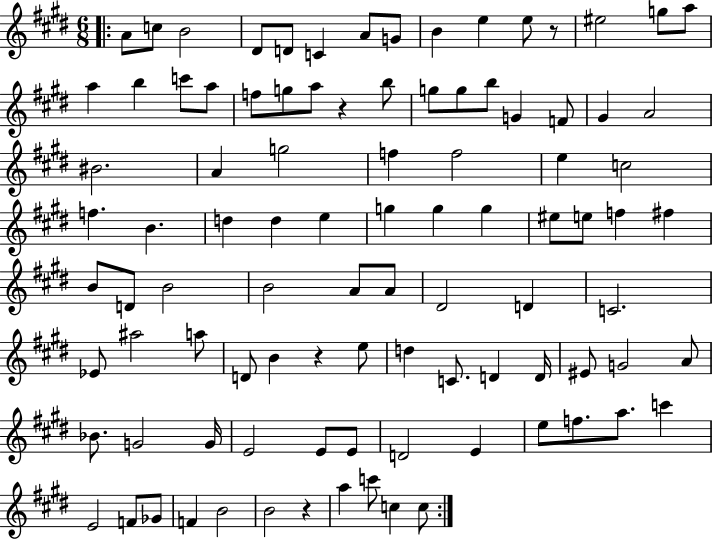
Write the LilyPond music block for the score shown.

{
  \clef treble
  \numericTimeSignature
  \time 6/8
  \key e \major
  \repeat volta 2 { \bar ".|:" a'8 c''8 b'2 | dis'8 d'8 c'4 a'8 g'8 | b'4 e''4 e''8 r8 | eis''2 g''8 a''8 | \break a''4 b''4 c'''8 a''8 | f''8 g''8 a''8 r4 b''8 | g''8 g''8 b''8 g'4 f'8 | gis'4 a'2 | \break bis'2. | a'4 g''2 | f''4 f''2 | e''4 c''2 | \break f''4. b'4. | d''4 d''4 e''4 | g''4 g''4 g''4 | eis''8 e''8 f''4 fis''4 | \break b'8 d'8 b'2 | b'2 a'8 a'8 | dis'2 d'4 | c'2. | \break ees'8 ais''2 a''8 | d'8 b'4 r4 e''8 | d''4 c'8. d'4 d'16 | eis'8 g'2 a'8 | \break bes'8. g'2 g'16 | e'2 e'8 e'8 | d'2 e'4 | e''8 f''8. a''8. c'''4 | \break e'2 f'8 ges'8 | f'4 b'2 | b'2 r4 | a''4 c'''8 c''4 c''8 | \break }
}